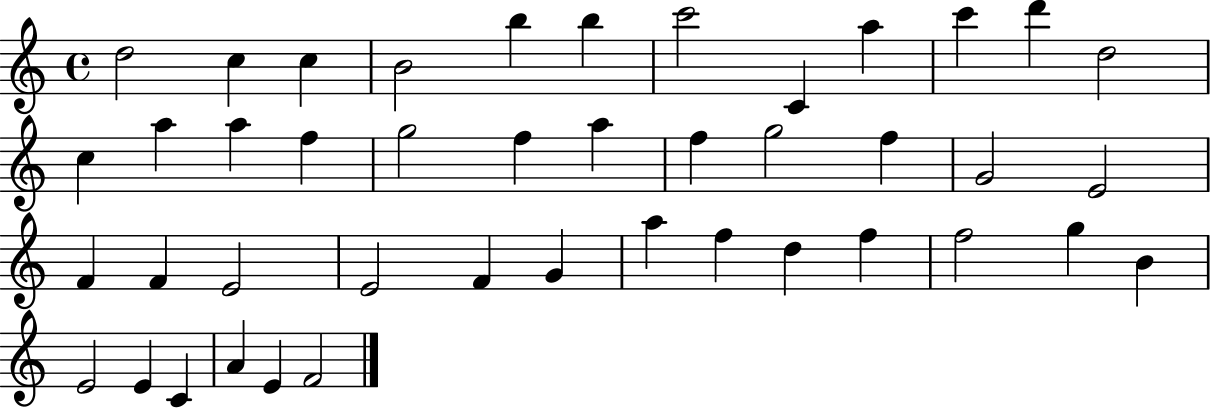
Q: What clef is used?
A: treble